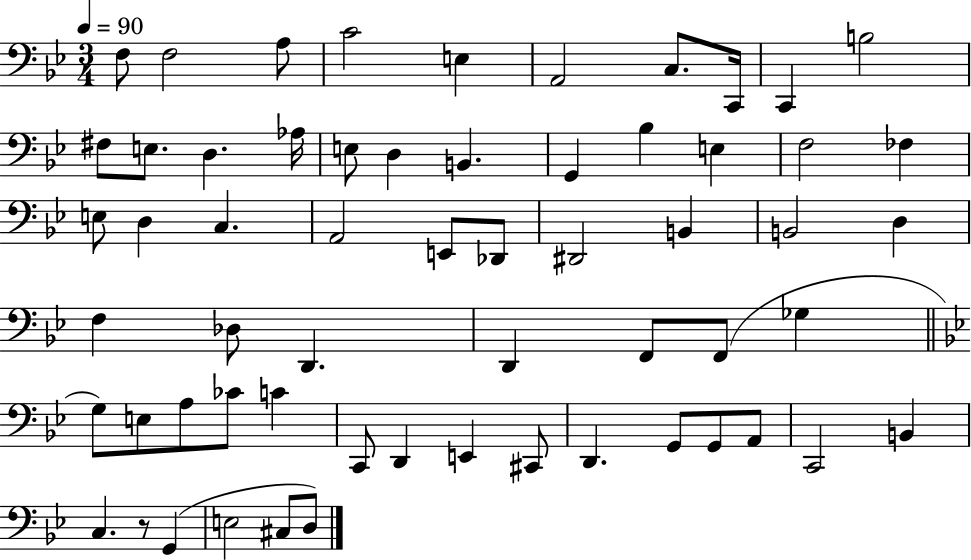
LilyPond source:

{
  \clef bass
  \numericTimeSignature
  \time 3/4
  \key bes \major
  \tempo 4 = 90
  f8 f2 a8 | c'2 e4 | a,2 c8. c,16 | c,4 b2 | \break fis8 e8. d4. aes16 | e8 d4 b,4. | g,4 bes4 e4 | f2 fes4 | \break e8 d4 c4. | a,2 e,8 des,8 | dis,2 b,4 | b,2 d4 | \break f4 des8 d,4. | d,4 f,8 f,8( ges4 | \bar "||" \break \key g \minor g8) e8 a8 ces'8 c'4 | c,8 d,4 e,4 cis,8 | d,4. g,8 g,8 a,8 | c,2 b,4 | \break c4. r8 g,4( | e2 cis8 d8) | \bar "|."
}